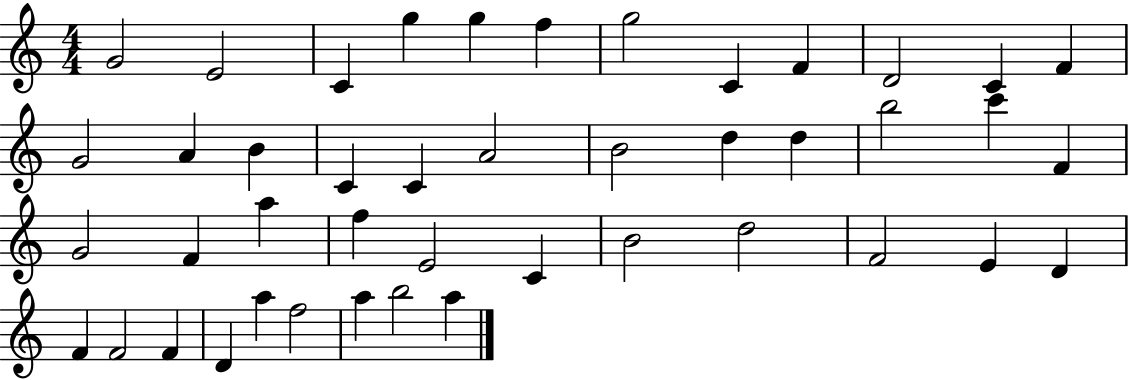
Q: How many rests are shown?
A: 0